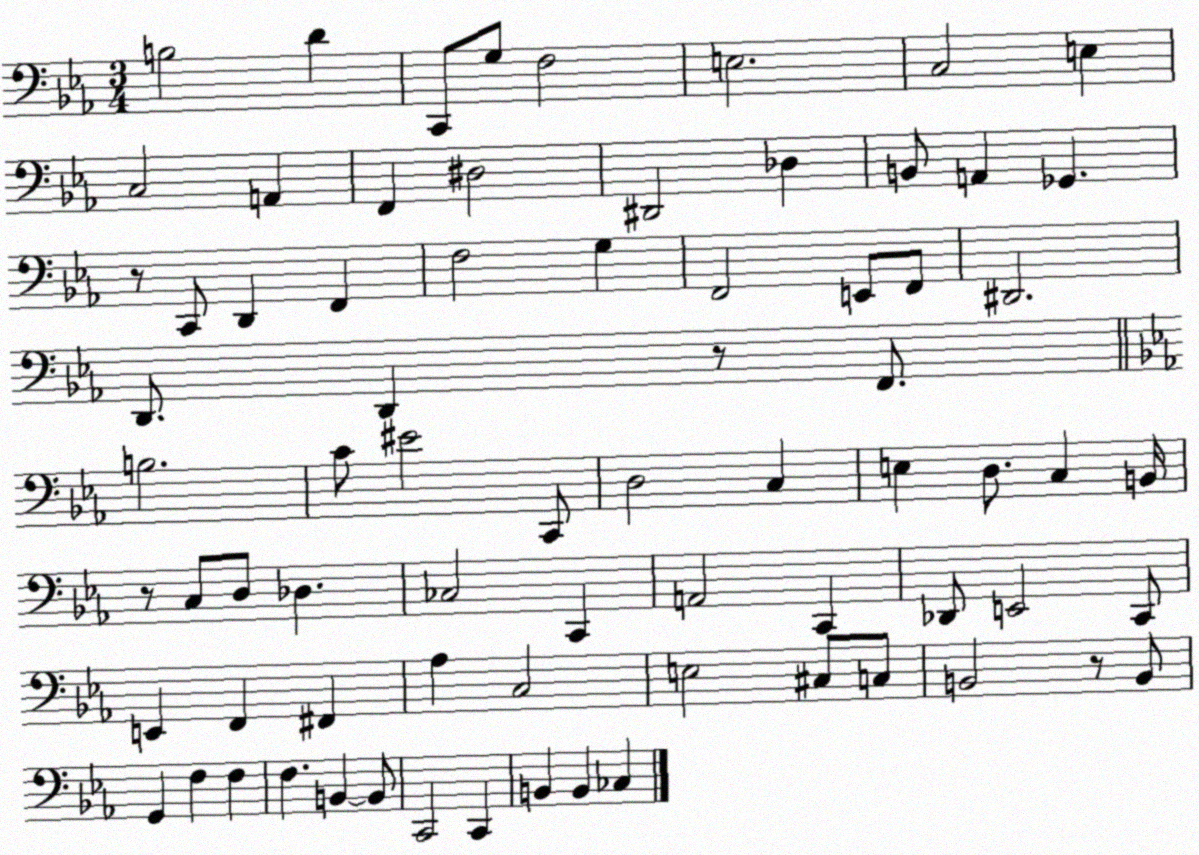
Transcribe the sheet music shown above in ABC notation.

X:1
T:
M:3/4
L:1/8
K:Eb clef=bass
=B,4 D2 | C,, G, F,4 | =E,6 | C,4 =E,2 |
C,4 =A,,2 | F,,2 ^D,4 | ^D,,4 _D,2 | =B,, =A,,2 _G,,3 |
z C,, D,,2 F,,2 | F,4 G,2 | F,,4 =E,, F,, | ^D,,6 |
D,,3/2 D,,2 z F,,3/2 ||
K:Cm clef=bass
=B,6 | C ^E4 C,, | D,4 C,2 | =E,2 D,3/2 C,2 =B,,/2 |
z C, D, _D,3 | _C,4 =C,,2 | =A,,4 C,,2 | _D,, =E,,4 C,, |
=E,,2 F,,2 ^F,,2 | A,2 C,4 | =E,4 ^C, =C, | =B,,4 z =B,, |
G,,2 F,2 F,2 | F,3 =B,,2- =B,, | C,,4 C,,2 | =B,,2 =B,,2 _C,2 |]